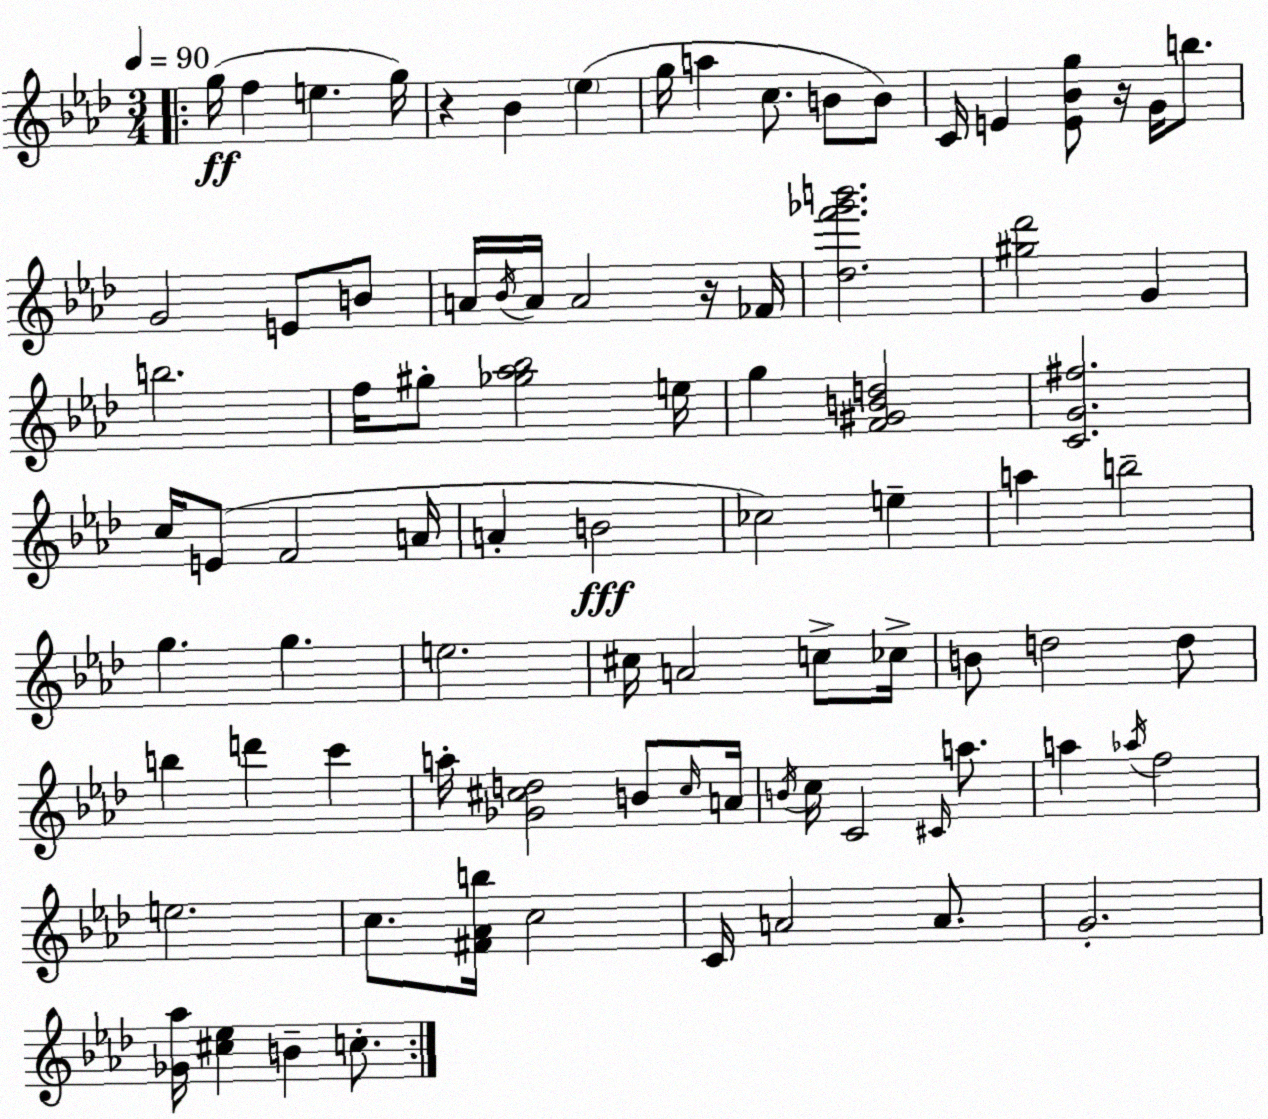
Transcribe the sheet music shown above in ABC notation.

X:1
T:
M:3/4
L:1/8
Q:1/4=90
K:Ab
|: (!ff!g/2 f2 =e3 g/2) | z2 B2 (e2 | g/2 =a2 c3/2 =B =B) | C/2 =E2 [=EBg] z/2 G/2 =b3/2 |
G4 =E =B | =A/2 {/B/2} =A/2 =A4 z/2 _F/2 | [df'_g'=b']6 | [^gd']4 =G2 |
=b6 | f/2 .^g [_gab]4 =e/2 | g2 [F^G=B=d]4 | [CG^f]6 |
c/2 (=E F4 =A/2 | .=A2 !fff!=B4 | _c4) !tenuto!=e2 | =a2 !tenuto!=b4 |
g3 g3 | =e6 | ^c/2 =A4 !accent!=c !accent!_c/2 | =B =d4 =d |
=b2 =d'2 c'2 | .=a/2 [_G^c=d]4 =B {^c/2} =A/2 | {/=B/2} c/2 C4 {^C/2} =a3/2 | =a2 {/_a/2} f4 |
=e6 | c3/2 [^FA=b]/2 c4 | C/2 =A4 =A3/2 | .G6 |
[_Ga]/2 [^ce]2 !tenuto!=B2 .=c3/2 :|